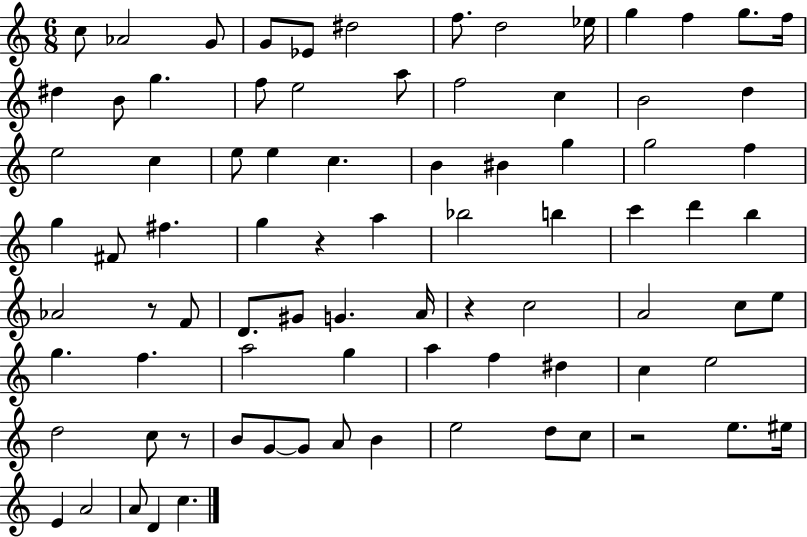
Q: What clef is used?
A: treble